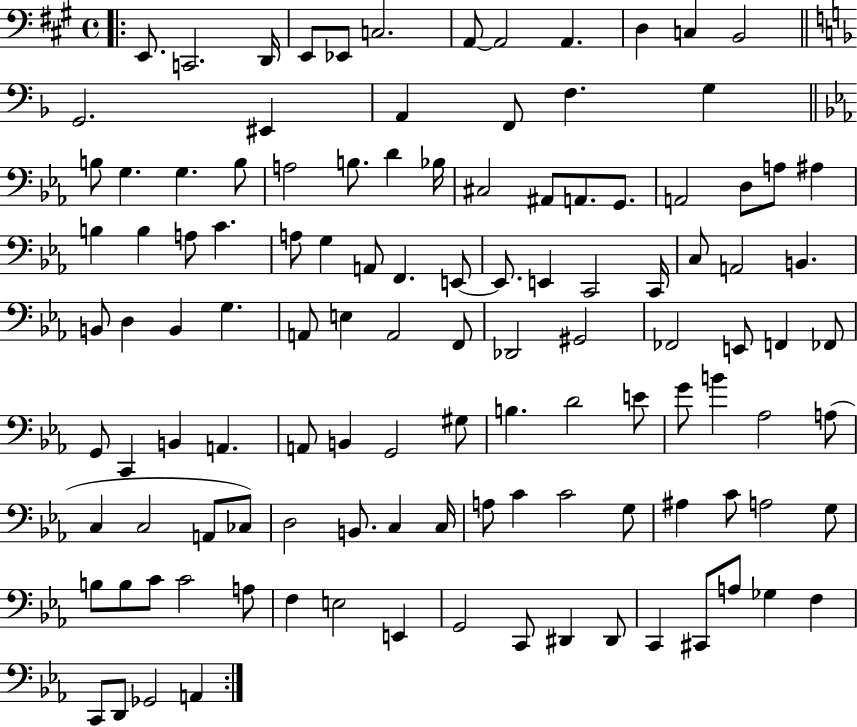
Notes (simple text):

E2/e. C2/h. D2/s E2/e Eb2/e C3/h. A2/e A2/h A2/q. D3/q C3/q B2/h G2/h. E#2/q A2/q F2/e F3/q. G3/q B3/e G3/q. G3/q. B3/e A3/h B3/e. D4/q Bb3/s C#3/h A#2/e A2/e. G2/e. A2/h D3/e A3/e A#3/q B3/q B3/q A3/e C4/q. A3/e G3/q A2/e F2/q. E2/e E2/e. E2/q C2/h C2/s C3/e A2/h B2/q. B2/e D3/q B2/q G3/q. A2/e E3/q A2/h F2/e Db2/h G#2/h Fb2/h E2/e F2/q Fb2/e G2/e C2/q B2/q A2/q. A2/e B2/q G2/h G#3/e B3/q. D4/h E4/e G4/e B4/q Ab3/h A3/e C3/q C3/h A2/e Cb3/e D3/h B2/e. C3/q C3/s A3/e C4/q C4/h G3/e A#3/q C4/e A3/h G3/e B3/e B3/e C4/e C4/h A3/e F3/q E3/h E2/q G2/h C2/e D#2/q D#2/e C2/q C#2/e A3/e Gb3/q F3/q C2/e D2/e Gb2/h A2/q